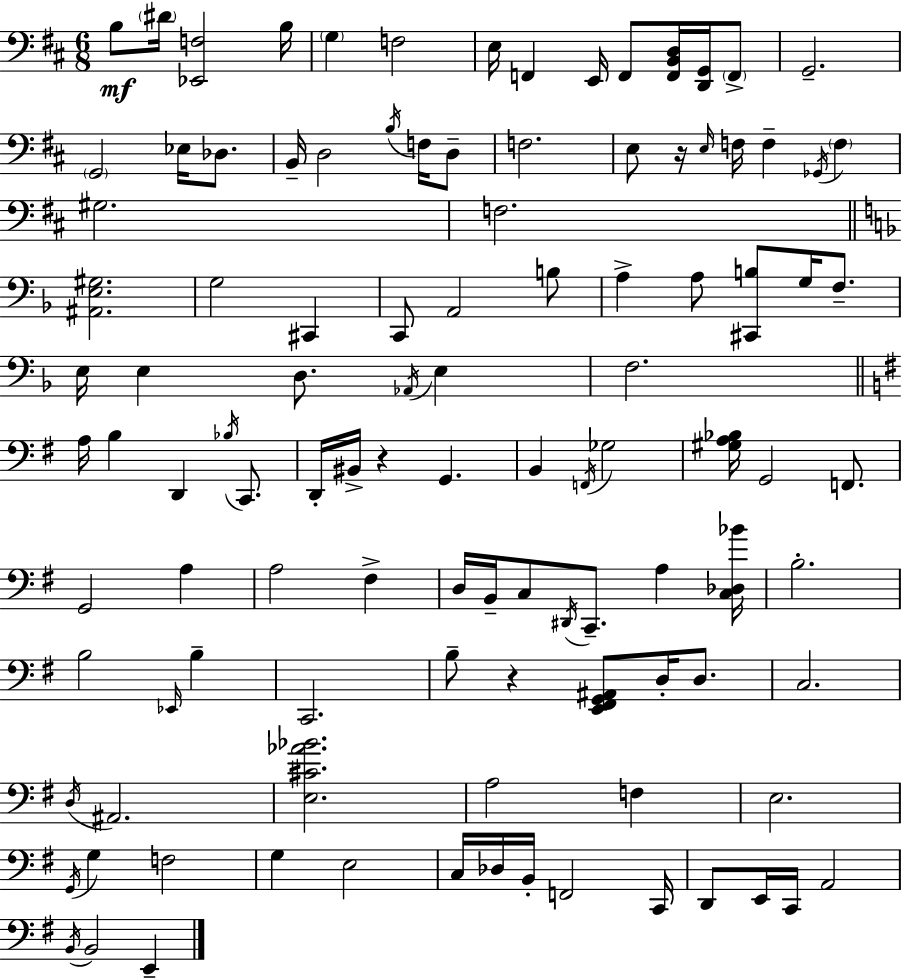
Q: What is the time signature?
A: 6/8